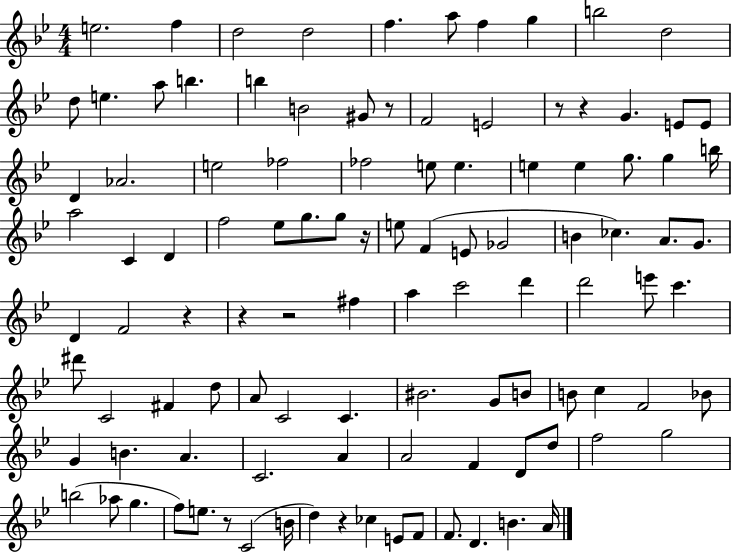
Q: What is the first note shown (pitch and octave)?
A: E5